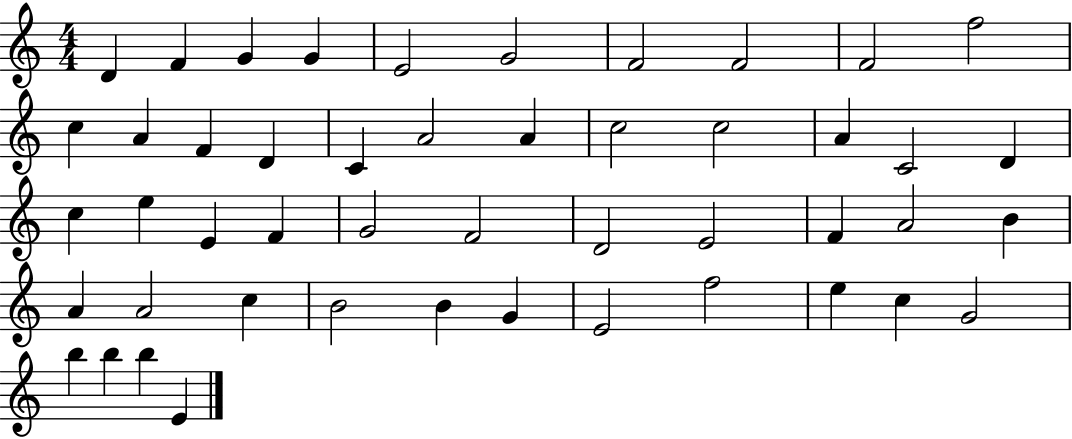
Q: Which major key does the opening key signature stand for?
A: C major